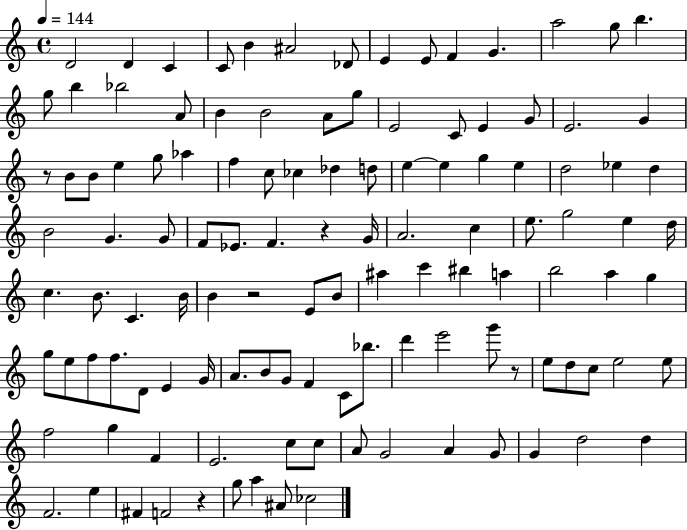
{
  \clef treble
  \time 4/4
  \defaultTimeSignature
  \key c \major
  \tempo 4 = 144
  d'2 d'4 c'4 | c'8 b'4 ais'2 des'8 | e'4 e'8 f'4 g'4. | a''2 g''8 b''4. | \break g''8 b''4 bes''2 a'8 | b'4 b'2 a'8 g''8 | e'2 c'8 e'4 g'8 | e'2. g'4 | \break r8 b'8 b'8 e''4 g''8 aes''4 | f''4 c''8 ces''4 des''4 d''8 | e''4~ e''4 g''4 e''4 | d''2 ees''4 d''4 | \break b'2 g'4. g'8 | f'8 ees'8. f'4. r4 g'16 | a'2. c''4 | e''8. g''2 e''4 d''16 | \break c''4. b'8. c'4. b'16 | b'4 r2 e'8 b'8 | ais''4 c'''4 bis''4 a''4 | b''2 a''4 g''4 | \break g''8 e''8 f''8 f''8. d'8 e'4 g'16 | a'8. b'8 g'8 f'4 c'8 bes''8. | d'''4 e'''2 g'''8 r8 | e''8 d''8 c''8 e''2 e''8 | \break f''2 g''4 f'4 | e'2. c''8 c''8 | a'8 g'2 a'4 g'8 | g'4 d''2 d''4 | \break f'2. e''4 | fis'4 f'2 r4 | g''8 a''4 ais'8 ces''2 | \bar "|."
}